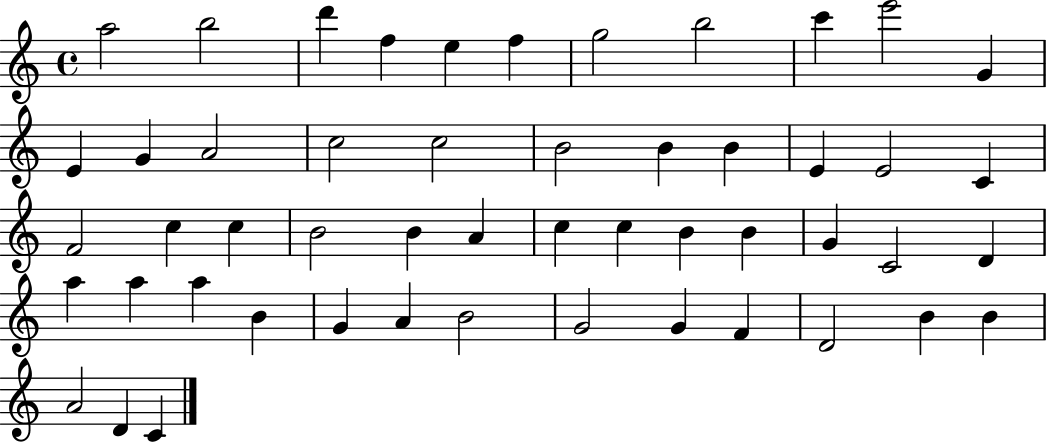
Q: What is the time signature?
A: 4/4